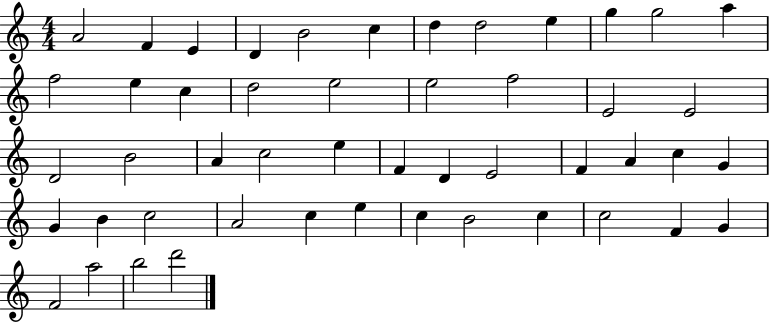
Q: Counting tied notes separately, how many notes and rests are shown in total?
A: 49